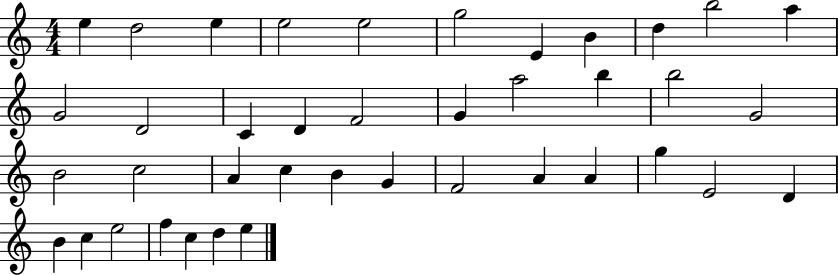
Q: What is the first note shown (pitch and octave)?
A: E5